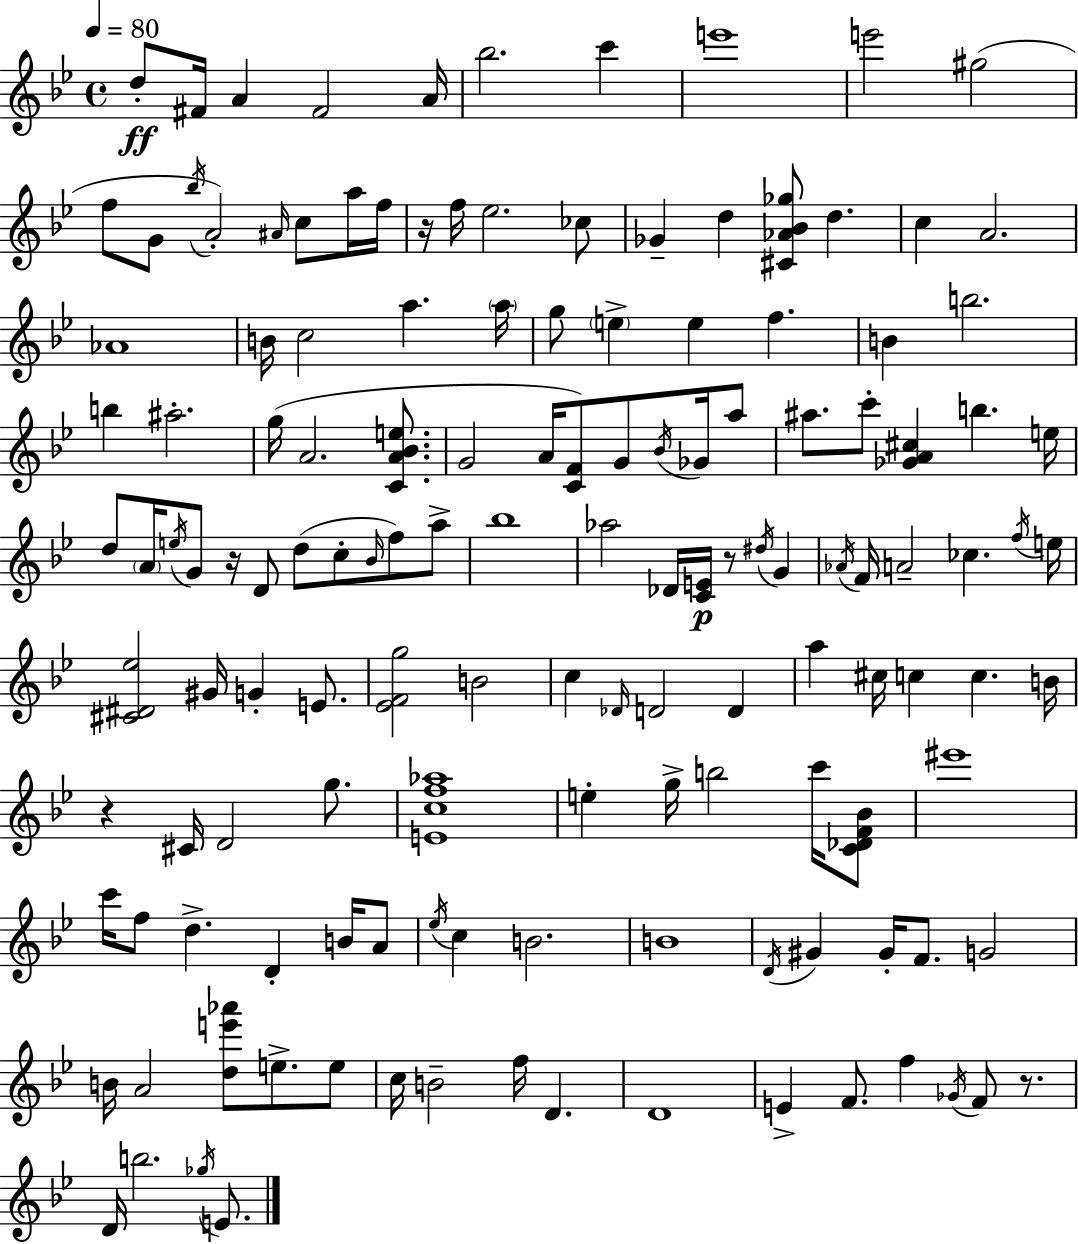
{
  \clef treble
  \time 4/4
  \defaultTimeSignature
  \key g \minor
  \tempo 4 = 80
  d''8-.\ff fis'16 a'4 fis'2 a'16 | bes''2. c'''4 | e'''1 | e'''2 gis''2( | \break f''8 g'8 \acciaccatura { bes''16 }) a'2-. \grace { ais'16 } c''8 a''16 f''16 | r16 f''16 ees''2. ces''8 | ges'4-- d''4 <cis' aes' bes' ges''>8 d''4. | c''4 a'2. | \break aes'1 | b'16 c''2 a''4. \parenthesize a''16 | g''8 \parenthesize e''4-> e''4 f''4. | b'4 b''2. | \break b''4 ais''2.-. | g''16( a'2. <c' a' bes' e''>8. | g'2 a'16 <c' f'>8) g'8 \acciaccatura { bes'16 } ges'16 a''8 | ais''8. c'''8-. <ges' a' cis''>4 b''4. e''16 | \break d''8 \parenthesize a'16 \acciaccatura { e''16 } g'8 r16 d'8 d''8( c''8-. \grace { bes'16 }) f''8 a''8-> | bes''1 | aes''2 des'16 <c' e'>16\p r8 \acciaccatura { dis''16 } g'4 | \acciaccatura { aes'16 } f'16 a'2-- ces''4. \acciaccatura { f''16 } e''16 | \break <cis' dis' ees''>2 gis'16 g'4-. e'8. | <ees' f' g''>2 b'2 | c''4 \grace { des'16 } d'2 d'4 | a''4 cis''16 c''4 c''4. b'16 | \break r4 cis'16 d'2 g''8. | <e' c'' f'' aes''>1 | e''4-. g''16-> b''2 c'''16 <c' des' f' bes'>8 | eis'''1 | \break c'''16 f''8 d''4.-> d'4-. b'16 a'8 | \acciaccatura { ees''16 } c''4 b'2. | b'1 | \acciaccatura { d'16 } gis'4 gis'16-. f'8. g'2 | \break b'16 a'2 <d'' e''' aes'''>8 e''8.-> e''8 | c''16 b'2-- f''16 d'4. | d'1 | e'4-> f'8. f''4 \acciaccatura { ges'16 } f'8 r8. | \break d'16 b''2. \acciaccatura { ges''16 } e'8. | \bar "|."
}